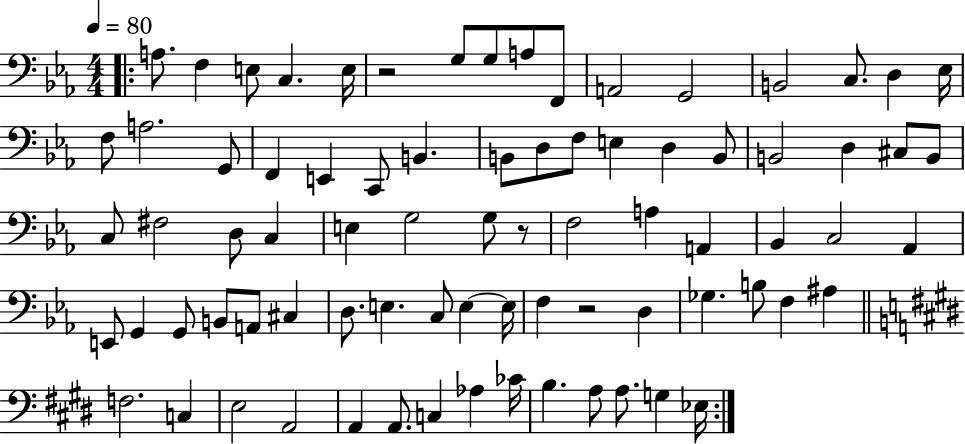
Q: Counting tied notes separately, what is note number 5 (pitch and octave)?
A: E3